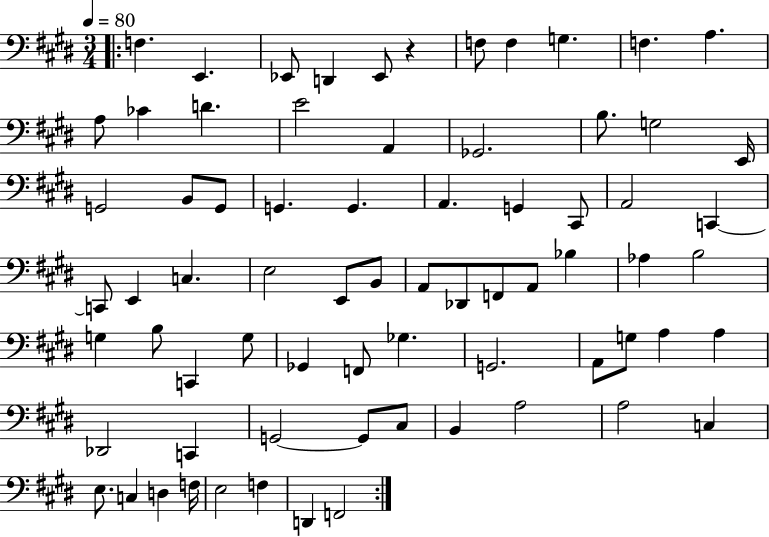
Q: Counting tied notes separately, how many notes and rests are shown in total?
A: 72